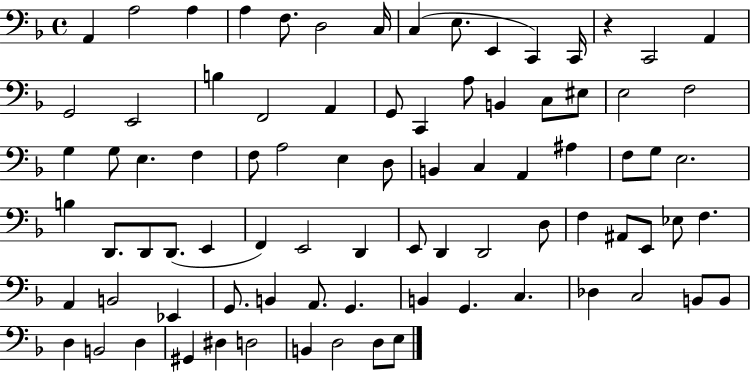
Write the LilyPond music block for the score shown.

{
  \clef bass
  \time 4/4
  \defaultTimeSignature
  \key f \major
  a,4 a2 a4 | a4 f8. d2 c16 | c4( e8. e,4 c,4) c,16 | r4 c,2 a,4 | \break g,2 e,2 | b4 f,2 a,4 | g,8 c,4 a8 b,4 c8 eis8 | e2 f2 | \break g4 g8 e4. f4 | f8 a2 e4 d8 | b,4 c4 a,4 ais4 | f8 g8 e2. | \break b4 d,8. d,8 d,8.( e,4 | f,4) e,2 d,4 | e,8 d,4 d,2 d8 | f4 ais,8 e,8 ees8 f4. | \break a,4 b,2 ees,4 | g,8. b,4 a,8. g,4. | b,4 g,4. c4. | des4 c2 b,8 b,8 | \break d4 b,2 d4 | gis,4 dis4 d2 | b,4 d2 d8 e8 | \bar "|."
}